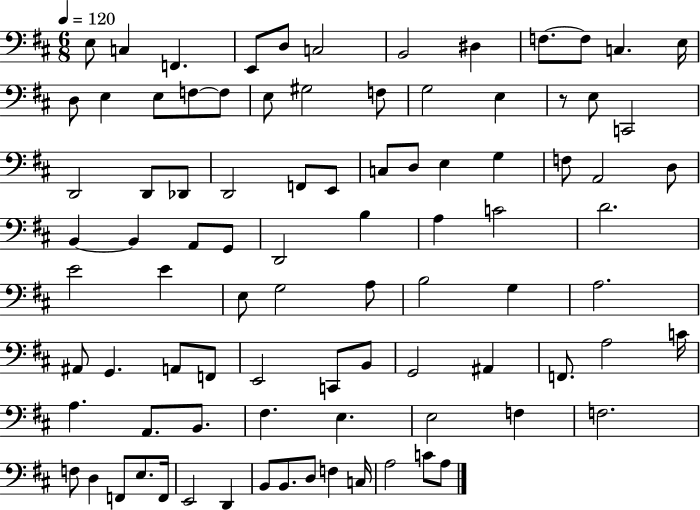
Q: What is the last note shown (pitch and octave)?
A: A3